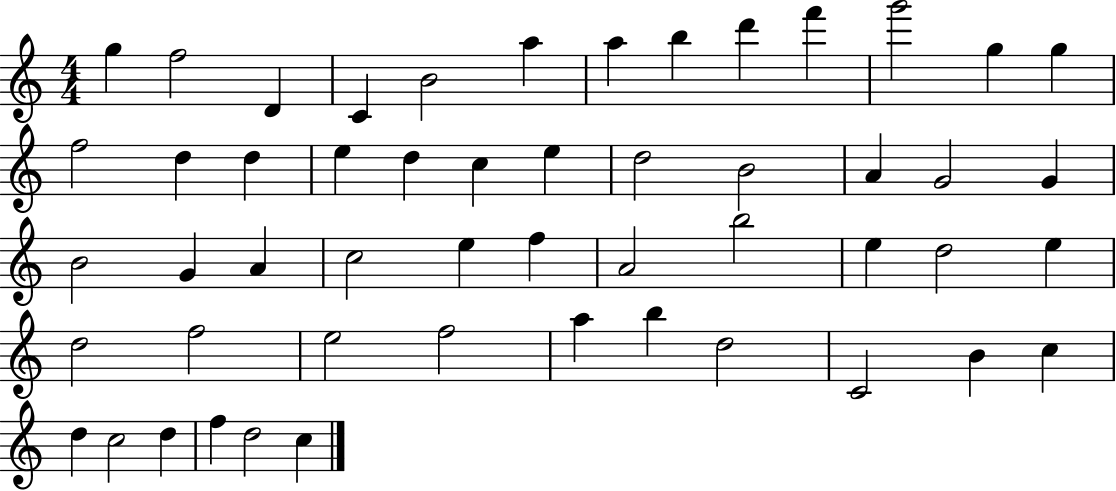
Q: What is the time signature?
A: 4/4